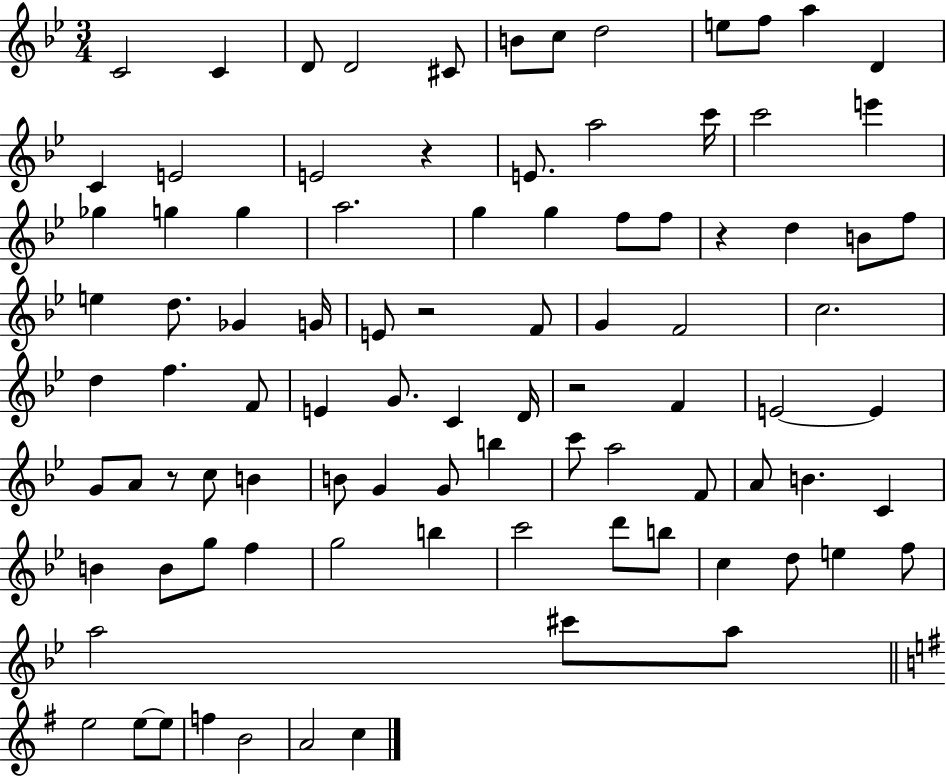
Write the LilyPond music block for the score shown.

{
  \clef treble
  \numericTimeSignature
  \time 3/4
  \key bes \major
  c'2 c'4 | d'8 d'2 cis'8 | b'8 c''8 d''2 | e''8 f''8 a''4 d'4 | \break c'4 e'2 | e'2 r4 | e'8. a''2 c'''16 | c'''2 e'''4 | \break ges''4 g''4 g''4 | a''2. | g''4 g''4 f''8 f''8 | r4 d''4 b'8 f''8 | \break e''4 d''8. ges'4 g'16 | e'8 r2 f'8 | g'4 f'2 | c''2. | \break d''4 f''4. f'8 | e'4 g'8. c'4 d'16 | r2 f'4 | e'2~ e'4 | \break g'8 a'8 r8 c''8 b'4 | b'8 g'4 g'8 b''4 | c'''8 a''2 f'8 | a'8 b'4. c'4 | \break b'4 b'8 g''8 f''4 | g''2 b''4 | c'''2 d'''8 b''8 | c''4 d''8 e''4 f''8 | \break a''2 cis'''8 a''8 | \bar "||" \break \key g \major e''2 e''8~ e''8 | f''4 b'2 | a'2 c''4 | \bar "|."
}